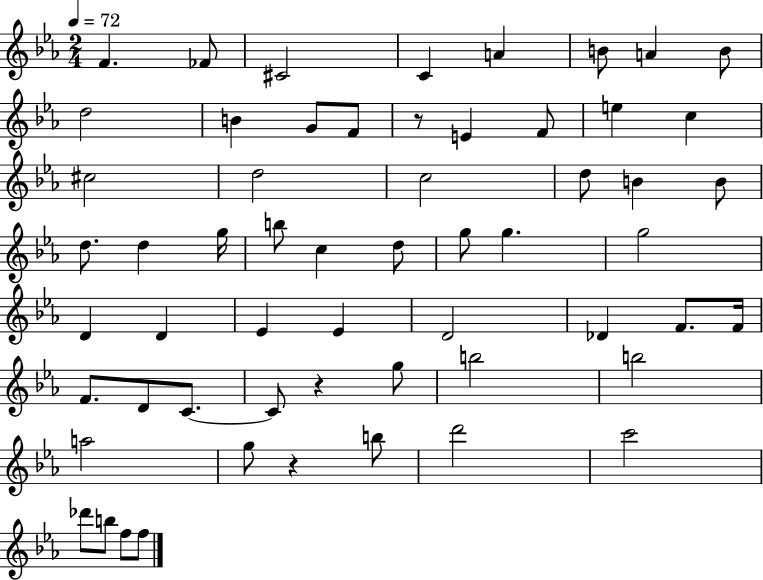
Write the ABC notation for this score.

X:1
T:
M:2/4
L:1/8
Q:1/4=72
K:Eb
F3 _F | ^C4 | C2 =A2 | =B =A2 =B |
d4 | =B2 G F | z =E2 F | =e2 c2 |
^c4 | d4 | c4 | d =B2 =B |
d3/2 d2 g/2 | =b c2 d | g g3 | g4 |
D2 D2 | E2 E2 | D4 | _D2 F3/2 F/2 |
F3/2 D C3/2- | C z2 g | =b4 | =b4 |
=a4 | g z2 =b | d'4 | c'4 |
_d' =b f f |]